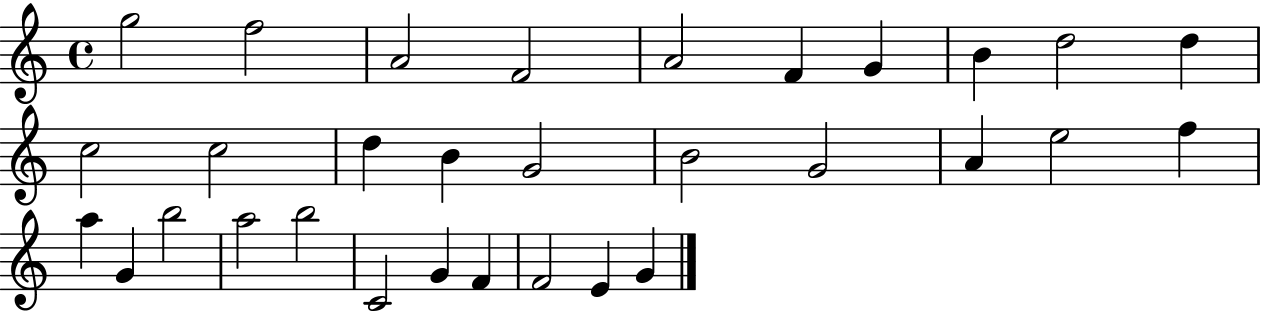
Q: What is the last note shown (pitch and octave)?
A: G4